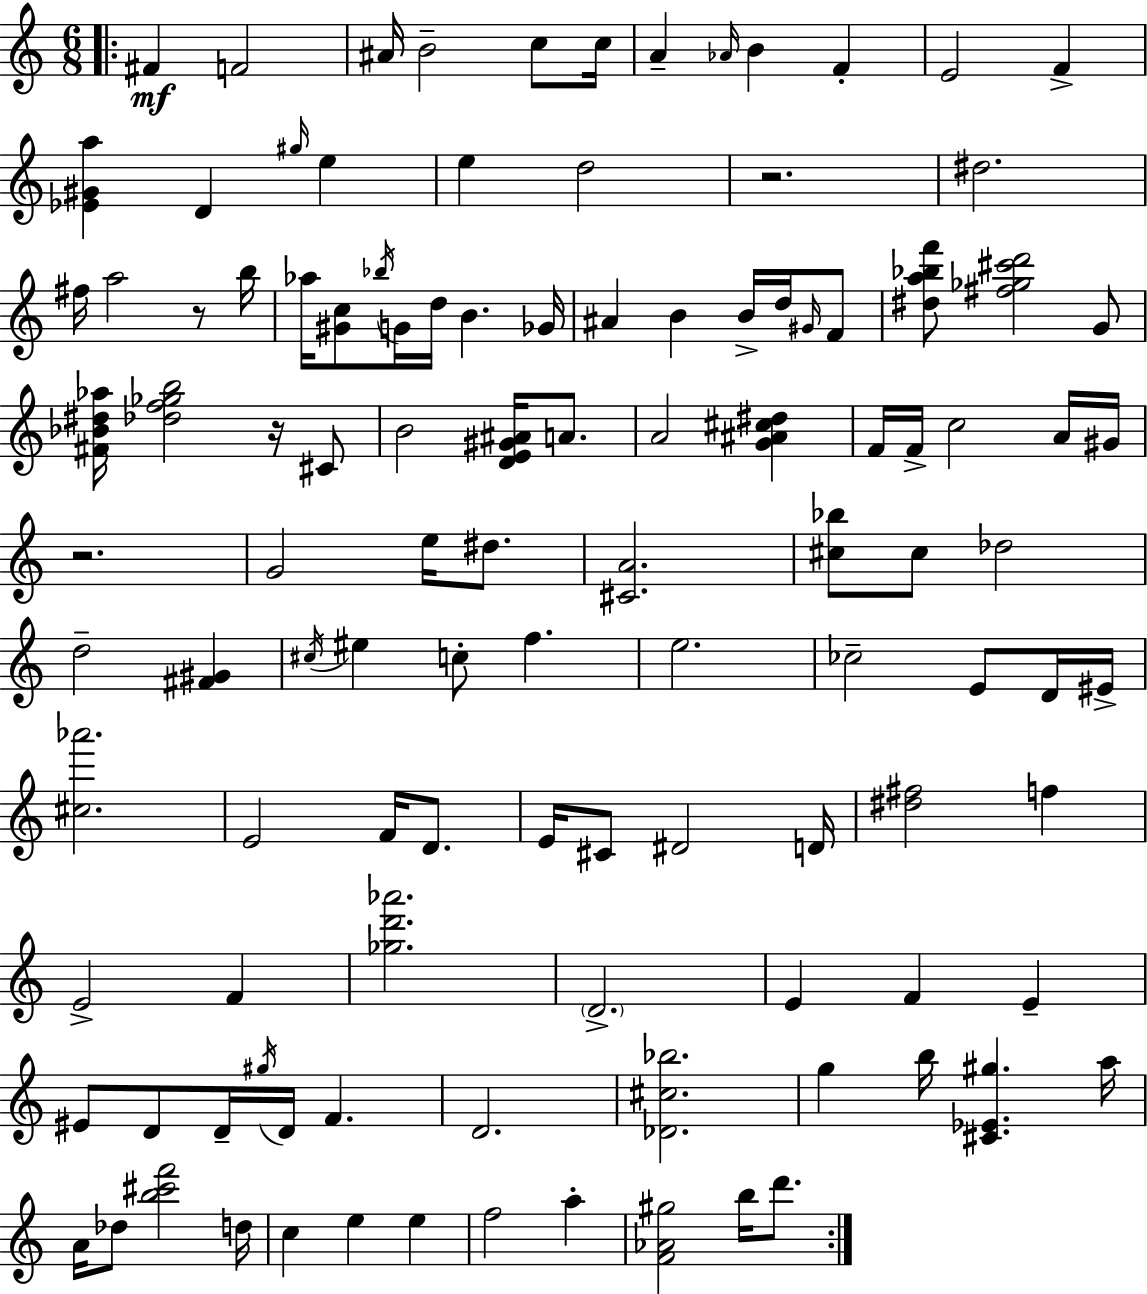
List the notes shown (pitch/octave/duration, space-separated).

F#4/q F4/h A#4/s B4/h C5/e C5/s A4/q {Ab4/s} B4/q F4/q E4/h F4/q [Eb4,G#4,A5]/q D4/q {G#5/s} E5/q E5/q D5/h R/h. D#5/h. F#5/s A5/h R/e B5/s Ab5/s [G#4,C5]/e {Bb5/s} G4/s D5/s B4/q. Gb4/s A#4/q B4/q B4/s D5/s {G#4/s} F4/e [D#5,A5,Bb5,F6]/e [F#5,Gb5,C#6,D6]/h G4/e [F#4,Bb4,D#5,Ab5]/s [Db5,F5,Gb5,B5]/h R/s C#4/e B4/h [D4,E4,G#4,A#4]/s A4/e. A4/h [G4,A#4,C#5,D#5]/q F4/s F4/s C5/h A4/s G#4/s R/h. G4/h E5/s D#5/e. [C#4,A4]/h. [C#5,Bb5]/e C#5/e Db5/h D5/h [F#4,G#4]/q {C#5/s} E#5/q C5/e F5/q. E5/h. Cb5/h E4/e D4/s E#4/s [C#5,Ab6]/h. E4/h F4/s D4/e. E4/s C#4/e D#4/h D4/s [D#5,F#5]/h F5/q E4/h F4/q [Gb5,D6,Ab6]/h. D4/h. E4/q F4/q E4/q E#4/e D4/e D4/s {G#5/s} D4/s F4/q. D4/h. [Db4,C#5,Bb5]/h. G5/q B5/s [C#4,Eb4,G#5]/q. A5/s A4/s Db5/e [B5,C#6,F6]/h D5/s C5/q E5/q E5/q F5/h A5/q [F4,Ab4,G#5]/h B5/s D6/e.